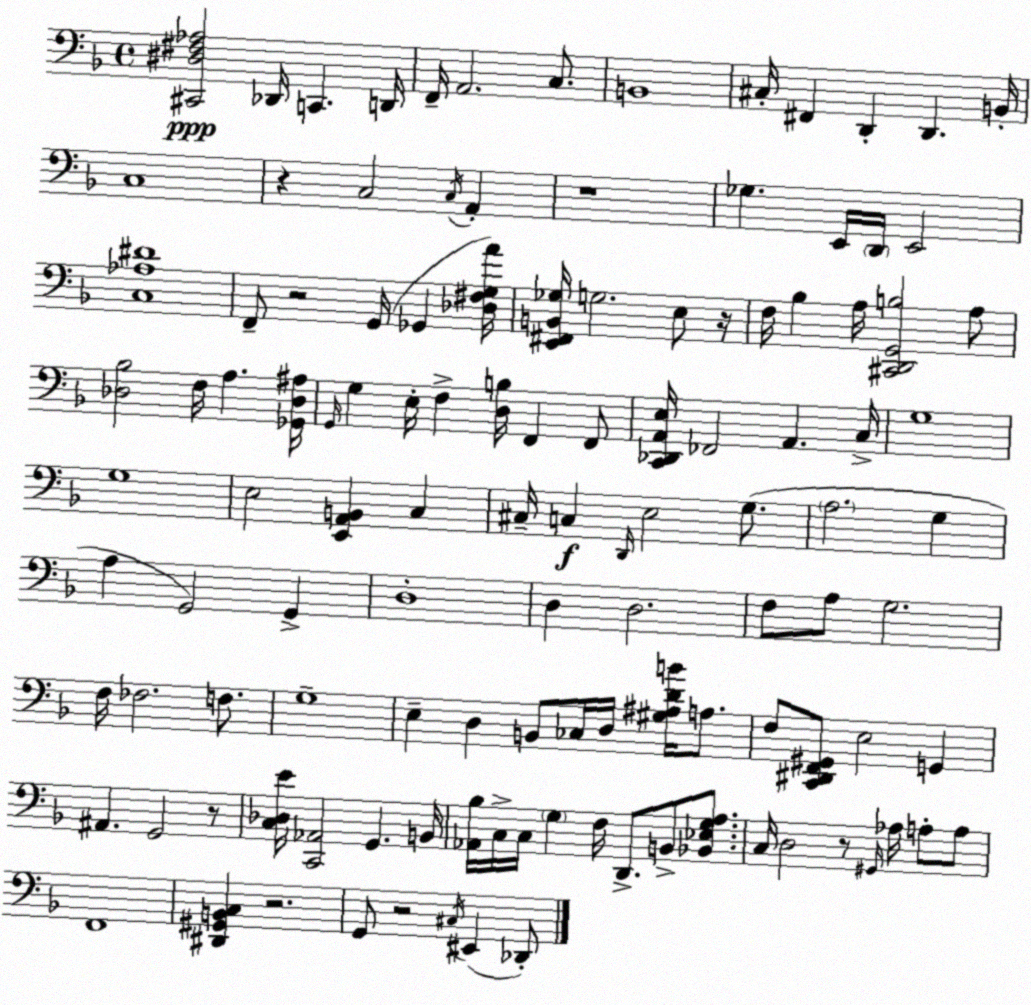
X:1
T:
M:C
L:1/8
K:Dm clef=bass
!ppp![^C,,^D,^F,_A,]4 _D,,/2 =C,,3 =D,,/2 | !tenuto!F,,/2 A,,6 C,3/2 | =B,,8 | .^C,/2 ^F,,2 .D,,2 D,,3 .=B,,/2 |
C,8 | z2 C,4 {/C,/2} .A,,2 | z8 | _G,3 E,,/2 D,,/2 E,,4 |
[C,_A,^D]8 | !tenuto!F,, z4 (G,,/2 _G,,2 [_D,^F,=G,A]/2) | [E,,^F,,=B,,_G,]/2 =G,6 E, z/2 | F,/2 B,2 A,/2 [^C,,D,,G,,=B,]4 A, |
[_D,B,]4 F,/2 A,3 [_G,,_D,^A,]/2 | {G,,/2} G,2 .E,/2 !accent!F,2 [D,=B,]/2 F,,2 F,, | [C,,_D,,A,,E,]/2 _F,,4 A,,3 !accent!C,/2 | G,8 |
G,8 | E,4 [E,,A,,=B,,]2 C,2 | !tenuto!^C,/2 !f!=C,2 {D,,/2} E,4 (G,3/2 | A,6 G,2 |
A,2 G,,4) !accent!G,,2 | .D,8 | D,2 D,6 | F, A, G,6 |
F,/2 _F,6 =F,3/2 | !tenuto!G,8 | !tenuto!E,2 D,2 =B,, _C,/2 D,/2 [^G,^A,D=B]/2 =A,3/2 | F, [C,,^D,,F,,^G,,] E,4 =G,,2 |
^A,,3 G,,4 z | [C,_D,E]/2 [C,,_A,,]4 G,,3 =B,,/2 | [_A,,B,]/2 !accent!C,/2 C,/2 G,2 F,/2 !accent!D,,3/2 !accent!=B,, [_B,,_E,G,=A,]3/2 | C,/2 D,4 z {^G,,/2} _A,/2 .=A, =A, |
F,,8 | [^D,,^G,,=B,,C,]2 z6 | G,, z4 {/^C,/2} (^E,,2 ._D,,) |]